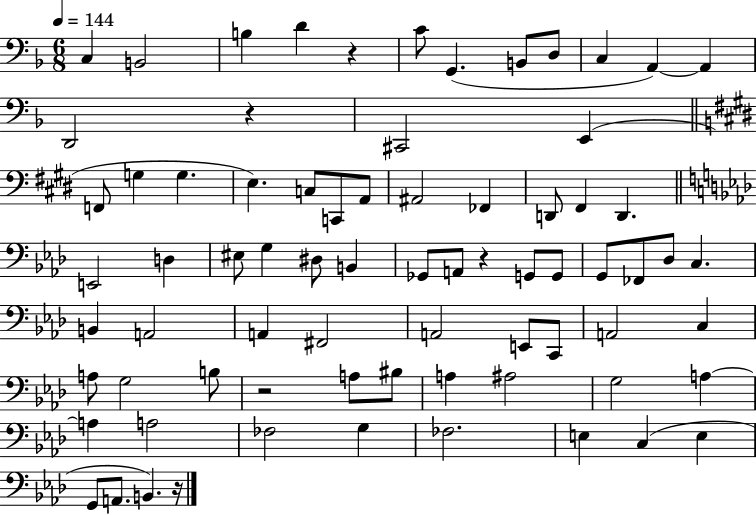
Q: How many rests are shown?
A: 5